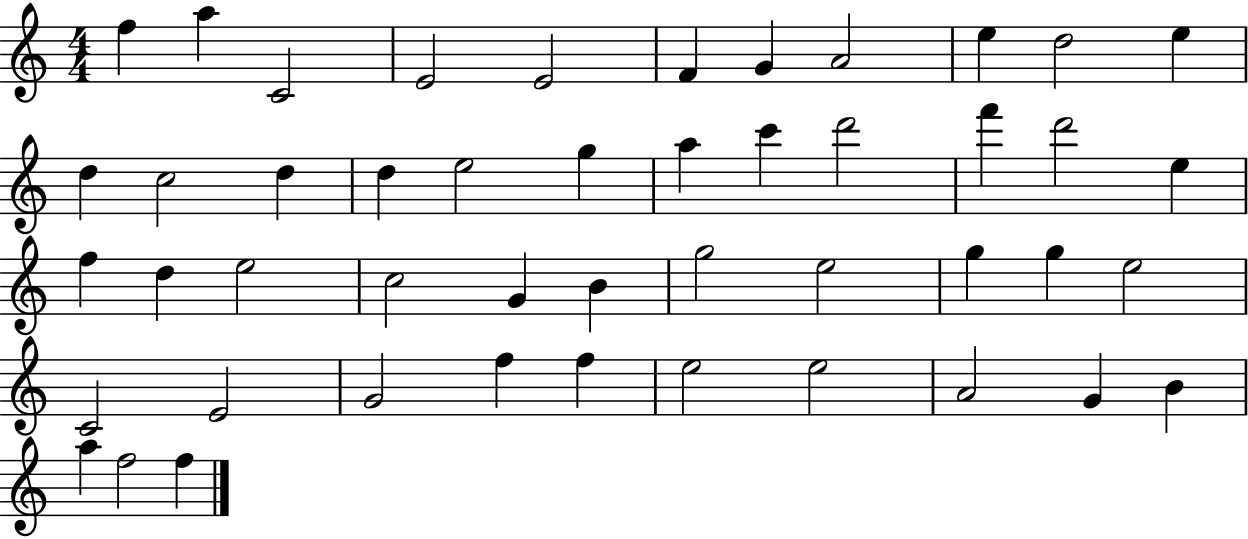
F5/q A5/q C4/h E4/h E4/h F4/q G4/q A4/h E5/q D5/h E5/q D5/q C5/h D5/q D5/q E5/h G5/q A5/q C6/q D6/h F6/q D6/h E5/q F5/q D5/q E5/h C5/h G4/q B4/q G5/h E5/h G5/q G5/q E5/h C4/h E4/h G4/h F5/q F5/q E5/h E5/h A4/h G4/q B4/q A5/q F5/h F5/q